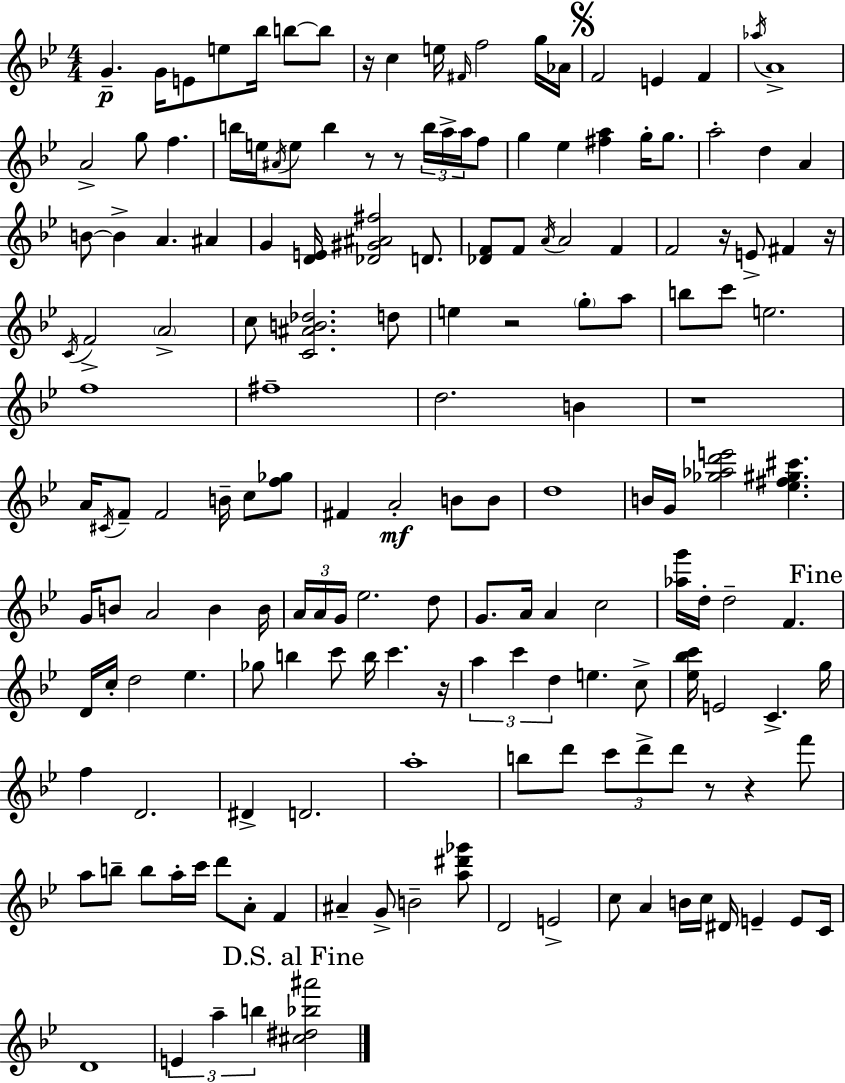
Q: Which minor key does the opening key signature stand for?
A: G minor